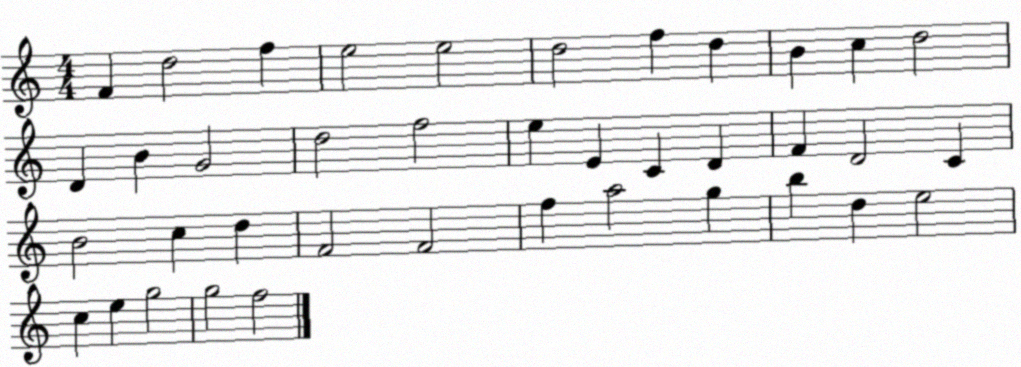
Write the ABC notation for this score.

X:1
T:
M:4/4
L:1/8
K:C
F2 d4 f2 | e4 e4 | d4 f2 d2 | B2 c2 d4 |
D2 B2 G4 | d4 f4 | e2 E2 C2 D2 | F2 D4 C2 |
B4 c2 d2 | F4 F4 | f2 a4 g2 | b2 d2 e4 |
c2 e2 g4 | g4 f4 |]